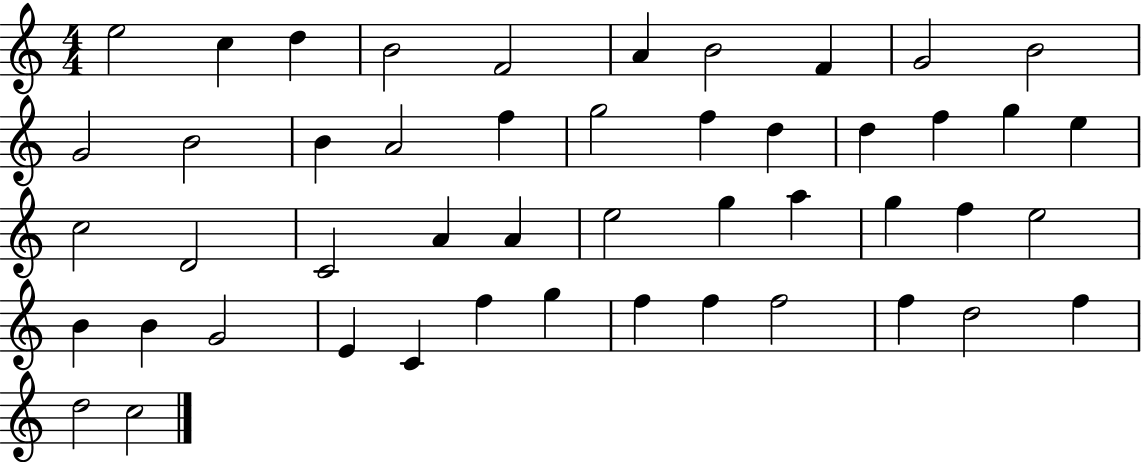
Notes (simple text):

E5/h C5/q D5/q B4/h F4/h A4/q B4/h F4/q G4/h B4/h G4/h B4/h B4/q A4/h F5/q G5/h F5/q D5/q D5/q F5/q G5/q E5/q C5/h D4/h C4/h A4/q A4/q E5/h G5/q A5/q G5/q F5/q E5/h B4/q B4/q G4/h E4/q C4/q F5/q G5/q F5/q F5/q F5/h F5/q D5/h F5/q D5/h C5/h